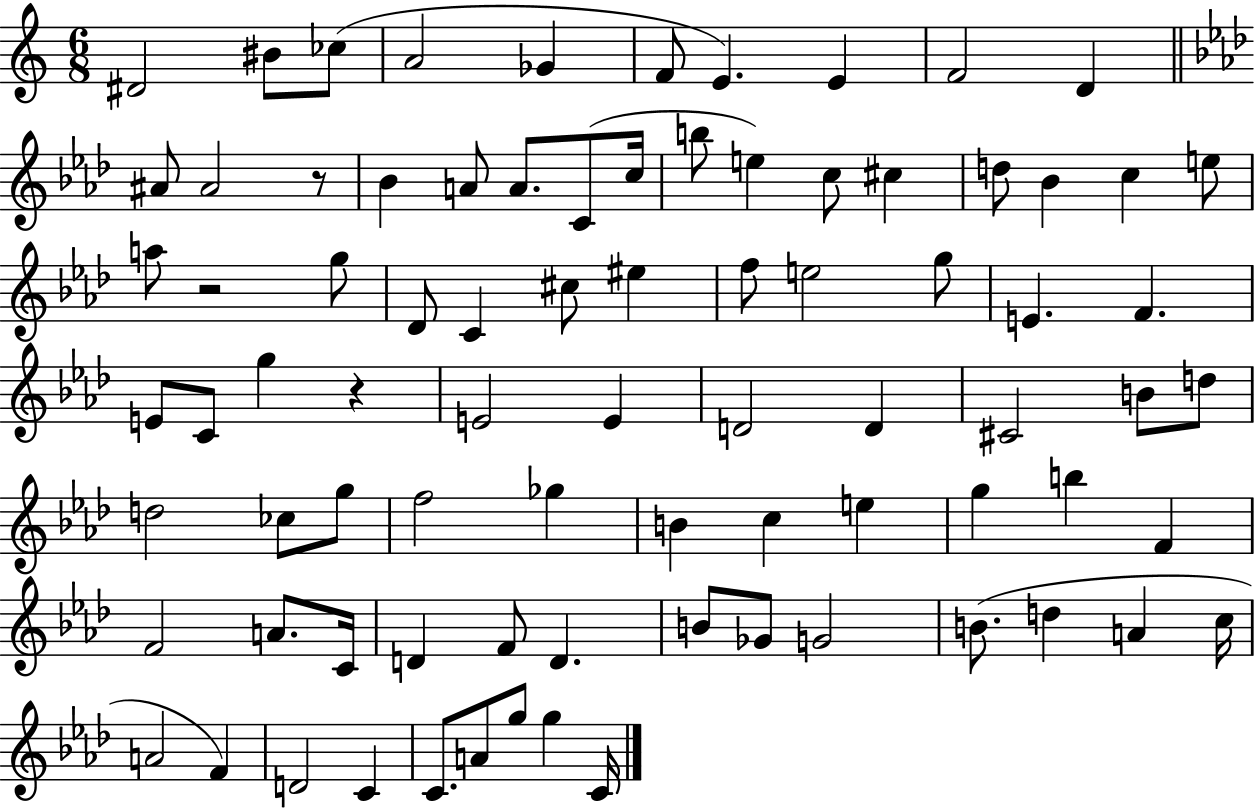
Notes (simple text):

D#4/h B#4/e Cb5/e A4/h Gb4/q F4/e E4/q. E4/q F4/h D4/q A#4/e A#4/h R/e Bb4/q A4/e A4/e. C4/e C5/s B5/e E5/q C5/e C#5/q D5/e Bb4/q C5/q E5/e A5/e R/h G5/e Db4/e C4/q C#5/e E#5/q F5/e E5/h G5/e E4/q. F4/q. E4/e C4/e G5/q R/q E4/h E4/q D4/h D4/q C#4/h B4/e D5/e D5/h Cb5/e G5/e F5/h Gb5/q B4/q C5/q E5/q G5/q B5/q F4/q F4/h A4/e. C4/s D4/q F4/e D4/q. B4/e Gb4/e G4/h B4/e. D5/q A4/q C5/s A4/h F4/q D4/h C4/q C4/e. A4/e G5/e G5/q C4/s